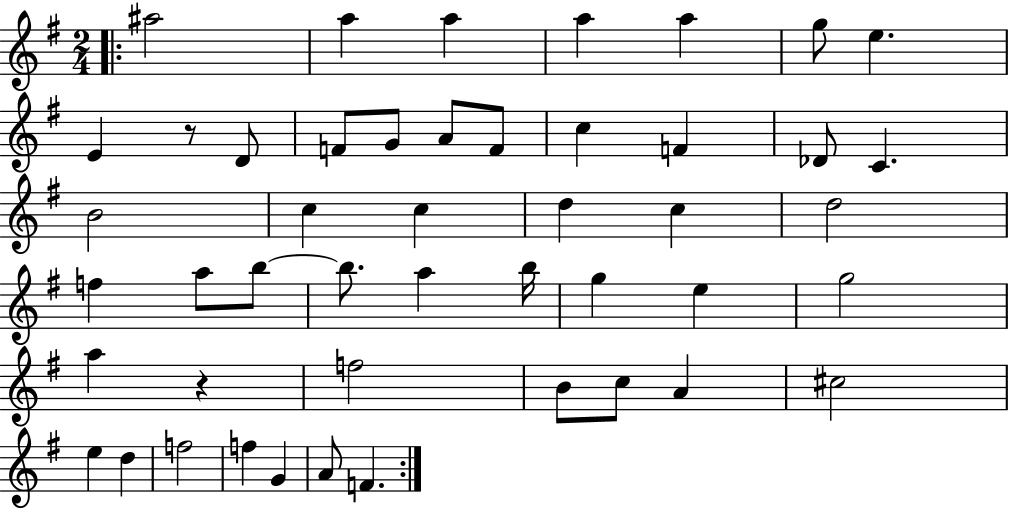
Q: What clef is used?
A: treble